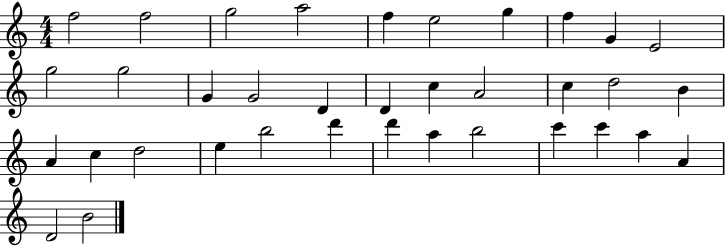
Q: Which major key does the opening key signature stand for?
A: C major